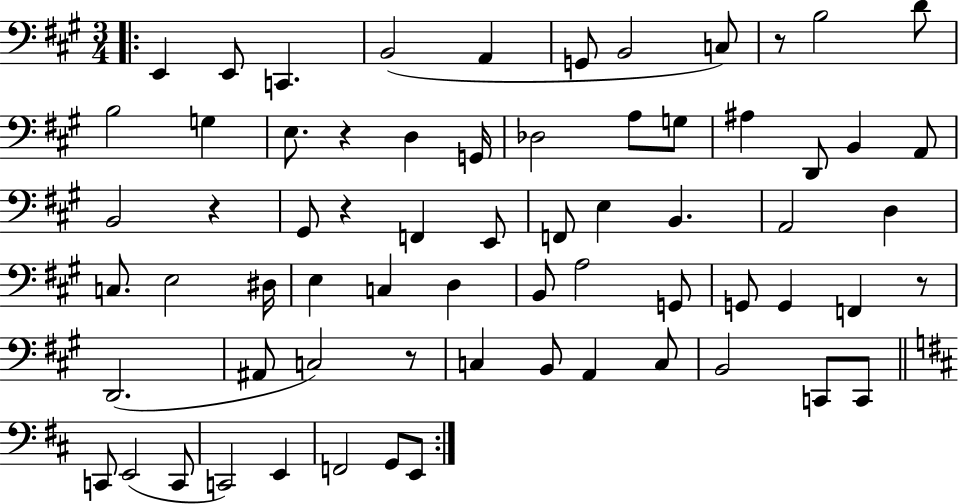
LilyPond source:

{
  \clef bass
  \numericTimeSignature
  \time 3/4
  \key a \major
  \repeat volta 2 { \bar ".|:" e,4 e,8 c,4. | b,2( a,4 | g,8 b,2 c8) | r8 b2 d'8 | \break b2 g4 | e8. r4 d4 g,16 | des2 a8 g8 | ais4 d,8 b,4 a,8 | \break b,2 r4 | gis,8 r4 f,4 e,8 | f,8 e4 b,4. | a,2 d4 | \break c8. e2 dis16 | e4 c4 d4 | b,8 a2 g,8 | g,8 g,4 f,4 r8 | \break d,2.( | ais,8 c2) r8 | c4 b,8 a,4 c8 | b,2 c,8 c,8 | \break \bar "||" \break \key d \major c,8 e,2( c,8 | c,2) e,4 | f,2 g,8 e,8 | }
}